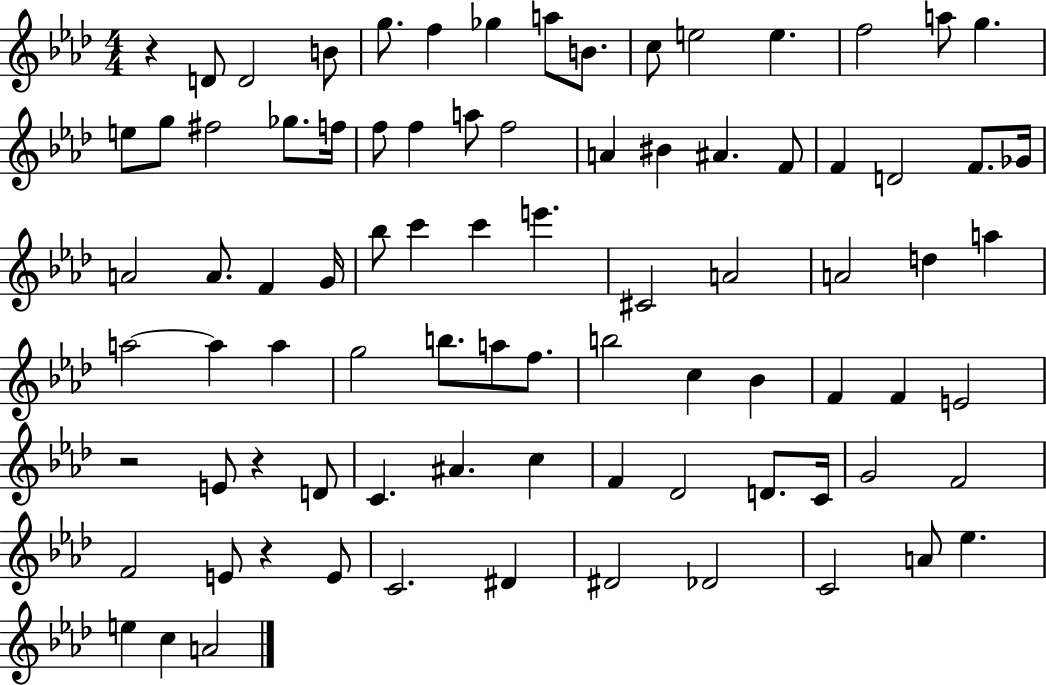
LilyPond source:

{
  \clef treble
  \numericTimeSignature
  \time 4/4
  \key aes \major
  r4 d'8 d'2 b'8 | g''8. f''4 ges''4 a''8 b'8. | c''8 e''2 e''4. | f''2 a''8 g''4. | \break e''8 g''8 fis''2 ges''8. f''16 | f''8 f''4 a''8 f''2 | a'4 bis'4 ais'4. f'8 | f'4 d'2 f'8. ges'16 | \break a'2 a'8. f'4 g'16 | bes''8 c'''4 c'''4 e'''4. | cis'2 a'2 | a'2 d''4 a''4 | \break a''2~ a''4 a''4 | g''2 b''8. a''8 f''8. | b''2 c''4 bes'4 | f'4 f'4 e'2 | \break r2 e'8 r4 d'8 | c'4. ais'4. c''4 | f'4 des'2 d'8. c'16 | g'2 f'2 | \break f'2 e'8 r4 e'8 | c'2. dis'4 | dis'2 des'2 | c'2 a'8 ees''4. | \break e''4 c''4 a'2 | \bar "|."
}